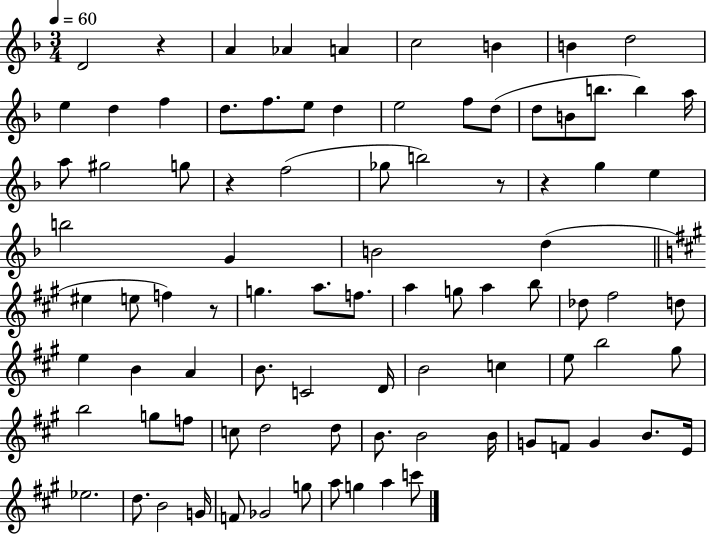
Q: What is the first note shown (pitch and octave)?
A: D4